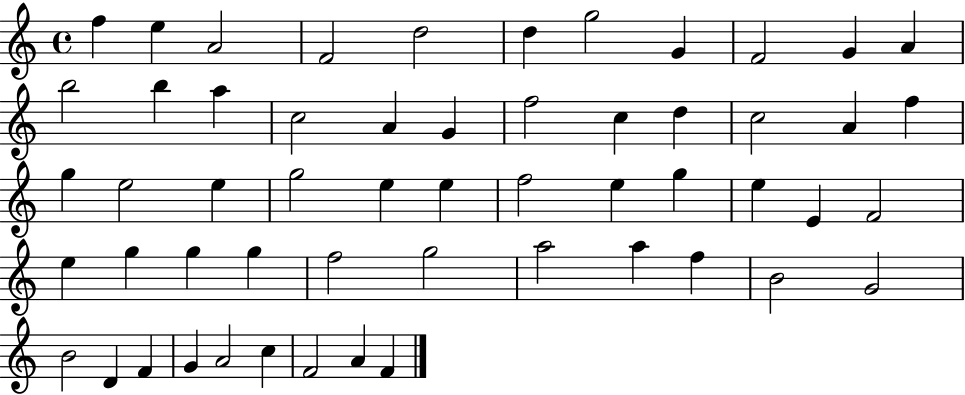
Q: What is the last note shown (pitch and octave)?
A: F4